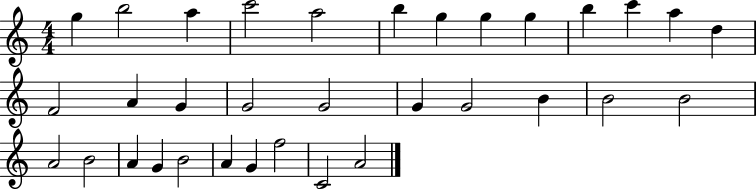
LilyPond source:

{
  \clef treble
  \numericTimeSignature
  \time 4/4
  \key c \major
  g''4 b''2 a''4 | c'''2 a''2 | b''4 g''4 g''4 g''4 | b''4 c'''4 a''4 d''4 | \break f'2 a'4 g'4 | g'2 g'2 | g'4 g'2 b'4 | b'2 b'2 | \break a'2 b'2 | a'4 g'4 b'2 | a'4 g'4 f''2 | c'2 a'2 | \break \bar "|."
}